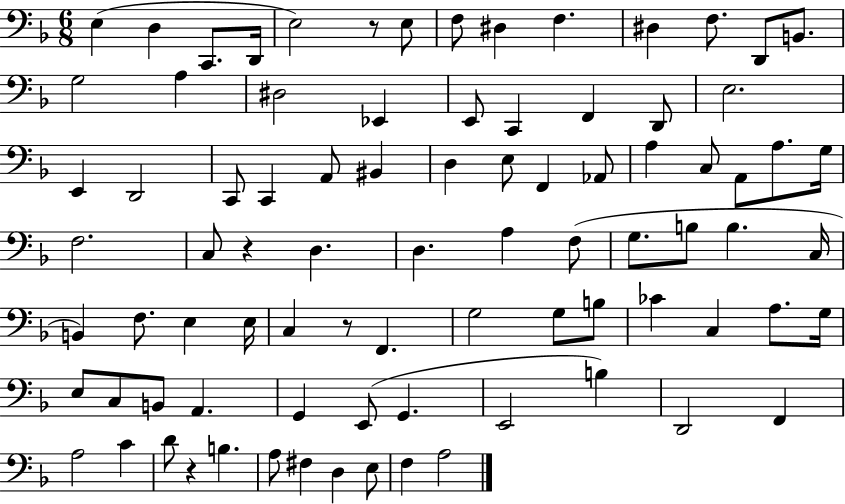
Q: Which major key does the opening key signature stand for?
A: F major